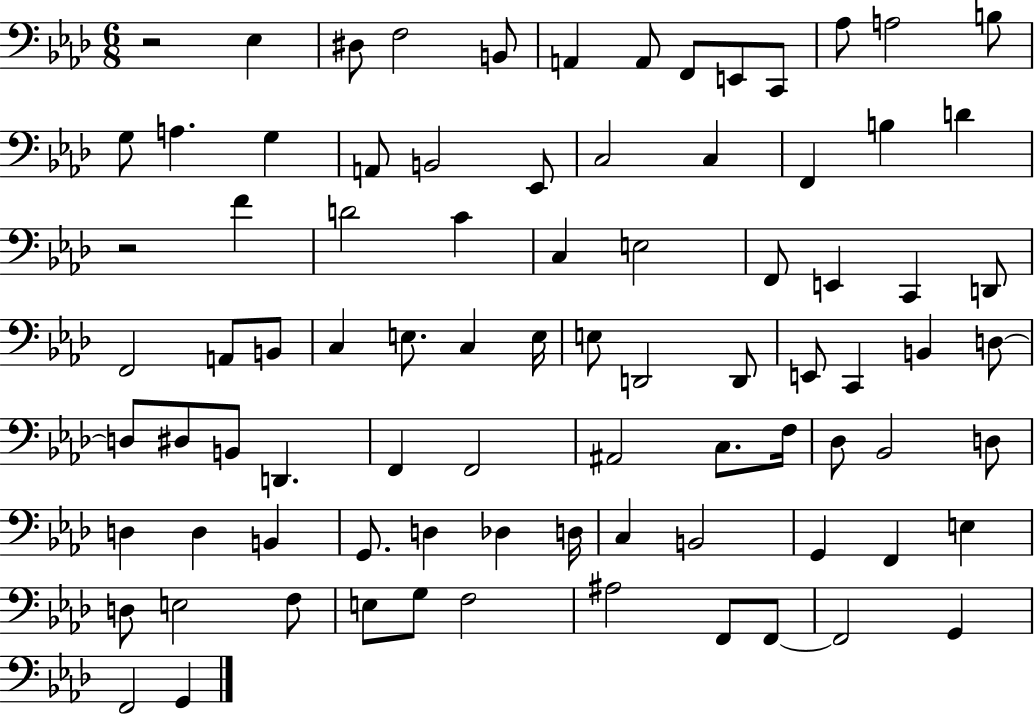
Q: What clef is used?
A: bass